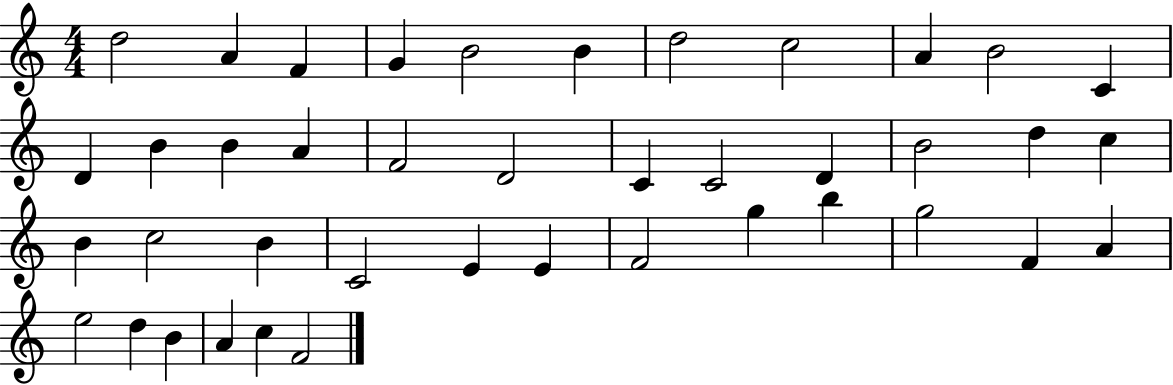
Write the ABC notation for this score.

X:1
T:
M:4/4
L:1/8
K:C
d4 A2 F2 | G2 B4 B2 | d4 c4 | A2 B4 C2 |
D2 B2 B2 A2 | F4 D4 | C2 C4 D2 | B4 d2 c2 |
B2 c4 B2 | C4 E2 E2 | F4 g2 b2 | g4 F2 A2 |
e4 d2 B2 | A2 c2 F4 |]